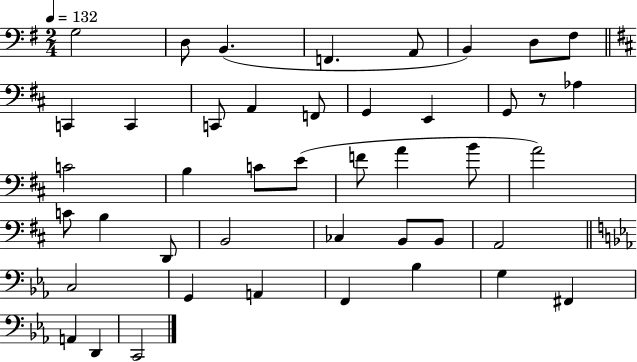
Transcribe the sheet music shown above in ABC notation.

X:1
T:
M:2/4
L:1/8
Q:1/4=132
K:G clef=bass
G,4 | D, (B,,3 | =F,,3 A,, | B,,2) D, F, ||
K:D clef=bass
=C,,2 =C,,2 | =C,, A,,2 =F,, | G,,2 E,,2 | G,, z _A,2 |
=C4 | B,2 =C (E | =F A2 B | A4) |
=C B,2 D,, | B,,4 | _C,2 B,, B,, | A,,4 ||
K:Eb clef=bass
C,4 | G,,2 =A,,2 | F,,2 B,2 | G,2 ^F,,2 |
=A,,2 D,,2 | C,,4 |]